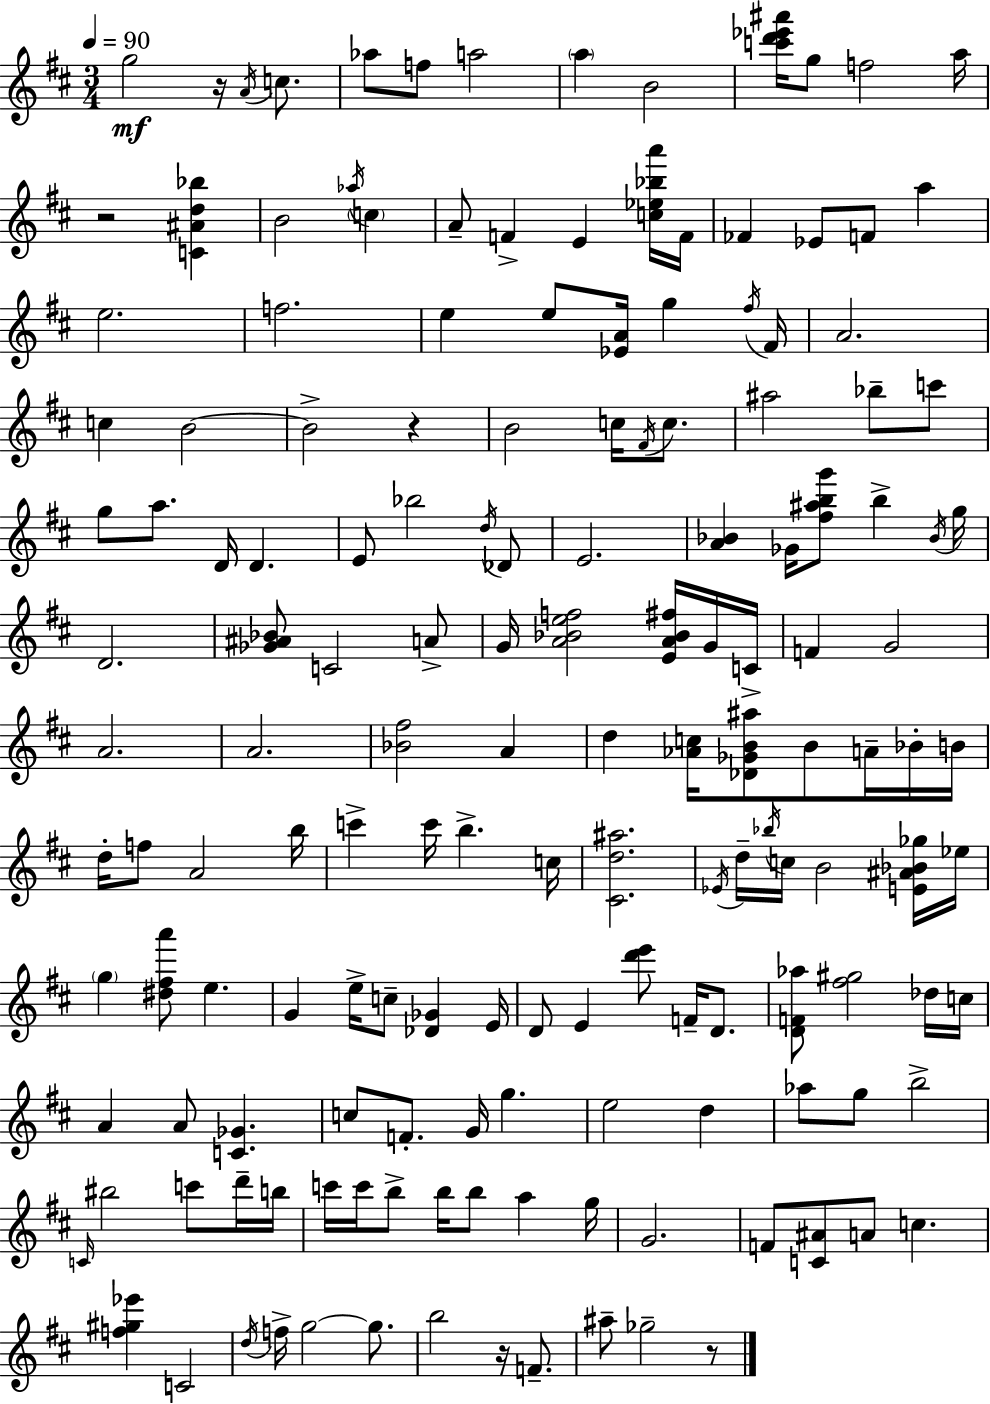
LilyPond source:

{
  \clef treble
  \numericTimeSignature
  \time 3/4
  \key d \major
  \tempo 4 = 90
  g''2\mf r16 \acciaccatura { a'16 } c''8. | aes''8 f''8 a''2 | \parenthesize a''4 b'2 | <c''' d''' ees''' ais'''>16 g''8 f''2 a''16 | \break r2 <c' ais' d'' bes''>4 | b'2 \acciaccatura { aes''16 } \parenthesize c''4 | a'8-- f'4-> e'4 <c'' ees'' bes'' a'''>16 f'16 | fes'4 ees'8 f'8 a''4 | \break e''2. | f''2. | e''4 e''8 <ees' a'>16 g''4 \acciaccatura { fis''16 } fis'16 | a'2. | \break c''4 b'2~ | b'2-> r4 | b'2 c''16 \acciaccatura { fis'16 } c''8. | ais''2 bes''8-- c'''8 | \break g''8 a''8. d'16 d'4. | e'8 bes''2 \acciaccatura { d''16 } des'8 | e'2. | <a' bes'>4 ges'16 <fis'' ais'' b'' g'''>8 b''4-> \acciaccatura { bes'16 } g''16 | \break d'2. | <ges' ais' bes'>8 c'2 a'8-> | g'16 <a' bes' e'' f''>2 <e' a' bes' fis''>16 g'16 c'16-> | f'4 g'2 | \break a'2. | a'2. | <bes' fis''>2 a'4 | d''4 <aes' c''>16 <des' ges' b' ais''>8 b'8 a'16-- bes'16-. b'16 | \break d''16-. f''8 a'2 b''16 | c'''4-> c'''16 b''4.-> c''16 | <cis' d'' ais''>2. | \acciaccatura { ees'16 } d''16-- \acciaccatura { bes''16 } c''16 b'2 <e' ais' bes' ges''>16 ees''16 | \break \parenthesize g''4 <dis'' fis'' a'''>8 e''4. | g'4 e''16-> c''8-- <des' ges'>4 e'16 | d'8 e'4 <d''' e'''>8 f'16-- d'8. | <d' f' aes''>8 <fis'' gis''>2 des''16 c''16 | \break a'4 a'8 <c' ges'>4. | c''8 f'8.-. g'16 g''4. | e''2 d''4 | aes''8 g''8 b''2-> | \break \grace { c'16 } bis''2 c'''8 d'''16-- b''16 | c'''16 c'''16 b''8-> b''16 b''8 a''4 g''16 | g'2. | f'8 <c' ais'>8 a'8 c''4. | \break <f'' gis'' ees'''>4 c'2 | \acciaccatura { d''16 } f''16-> g''2~ g''8. | b''2 r16 f'8.-- | ais''8-- ges''2-- r8 | \break \bar "|."
}